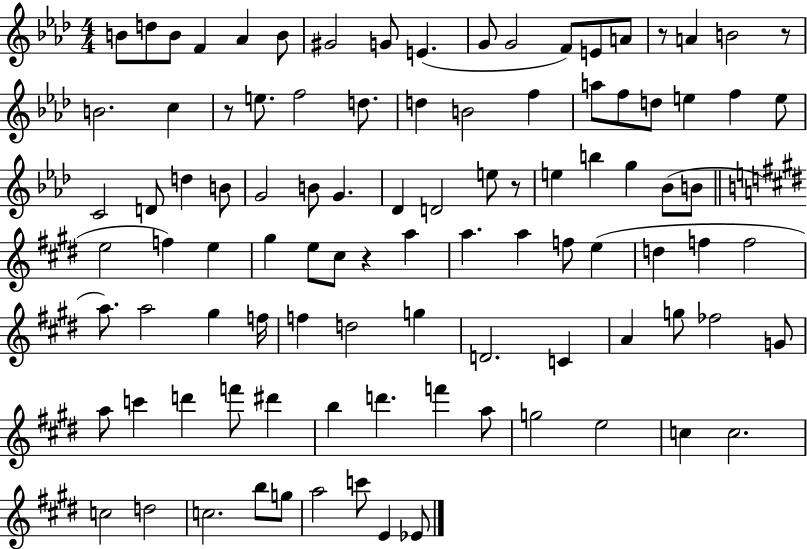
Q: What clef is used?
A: treble